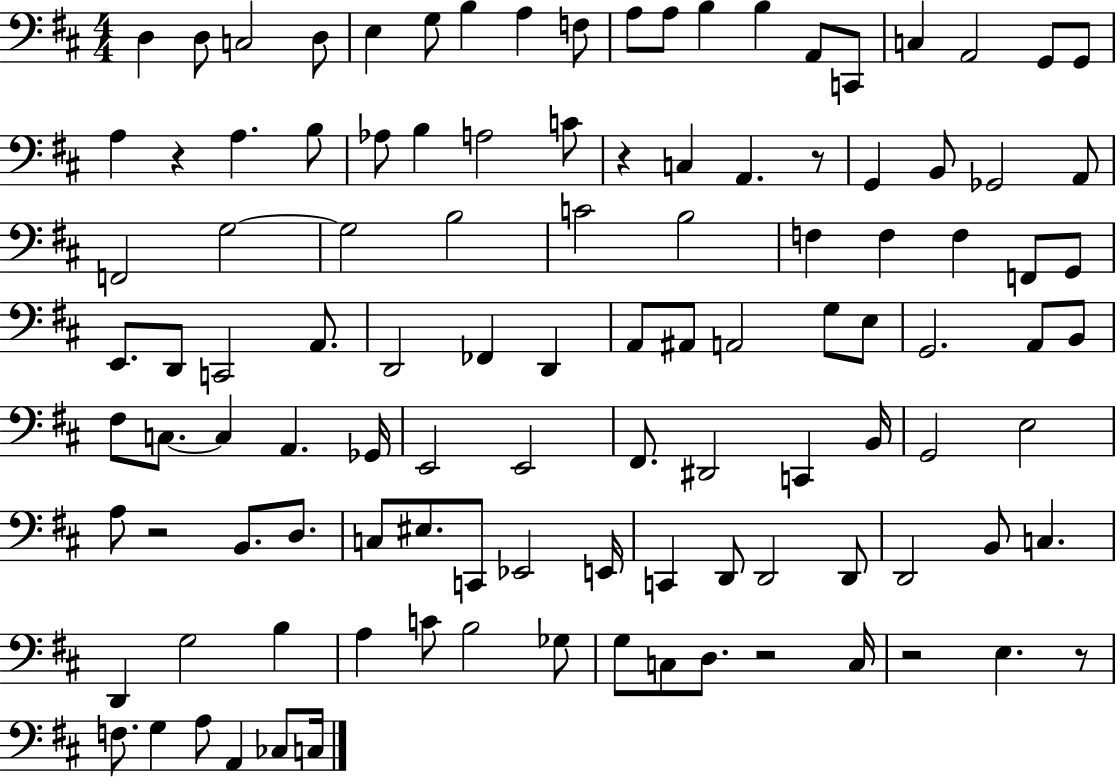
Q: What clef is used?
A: bass